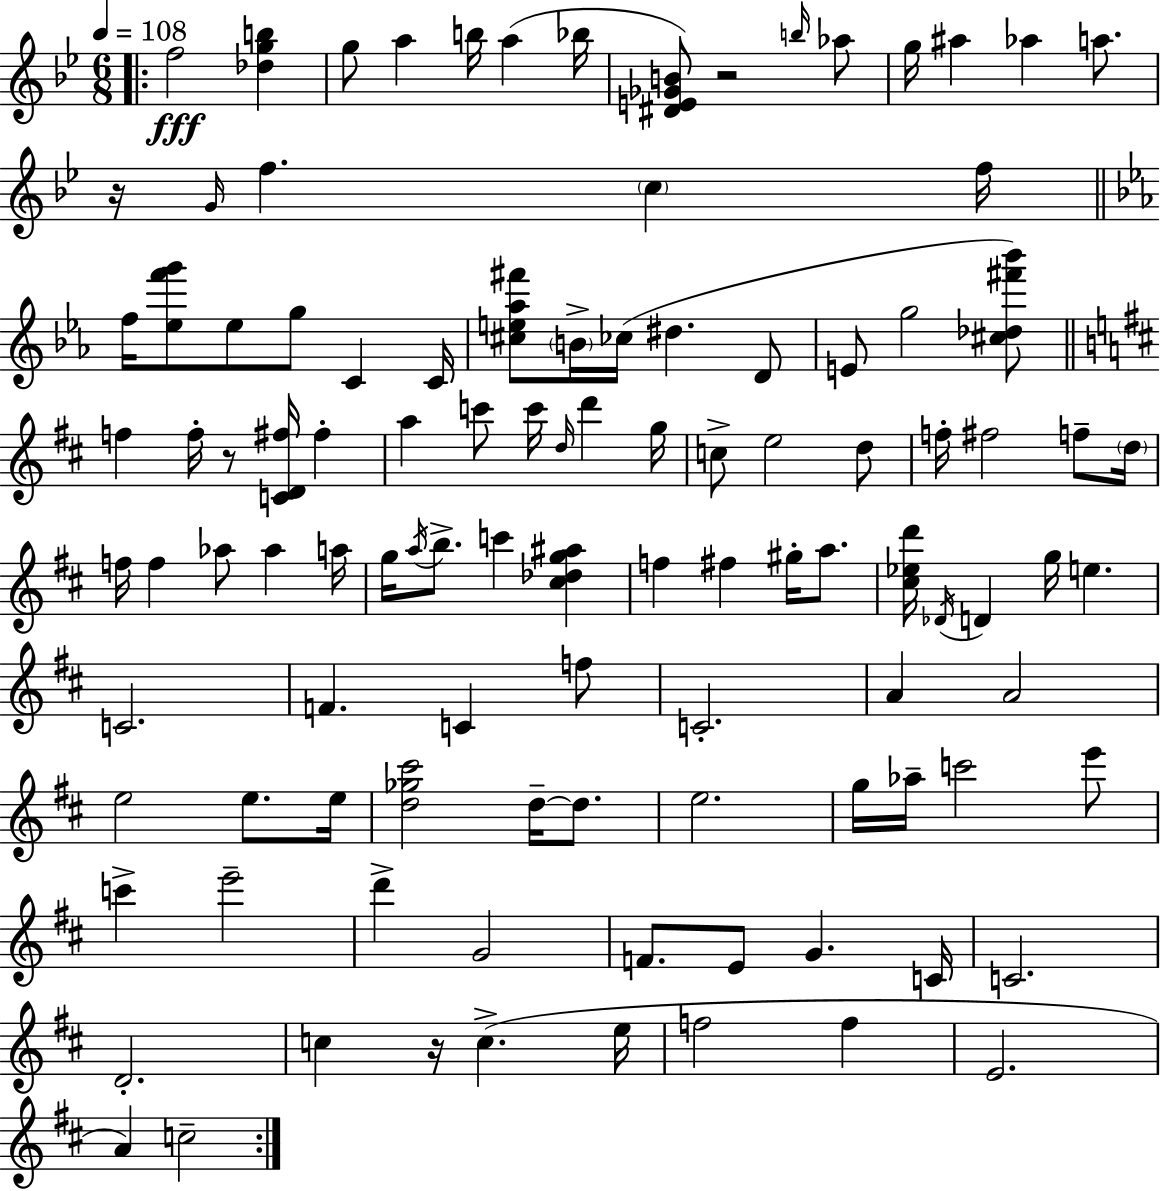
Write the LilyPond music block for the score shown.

{
  \clef treble
  \numericTimeSignature
  \time 6/8
  \key g \minor
  \tempo 4 = 108
  \repeat volta 2 { \bar ".|:" f''2\fff <des'' g'' b''>4 | g''8 a''4 b''16 a''4( bes''16 | <dis' e' ges' b'>8) r2 \grace { b''16 } aes''8 | g''16 ais''4 aes''4 a''8. | \break r16 \grace { g'16 } f''4. \parenthesize c''4 f''16 | \bar "||" \break \key ees \major f''16 <ees'' f''' g'''>8 ees''8 g''8 c'4 c'16 | <cis'' e'' aes'' fis'''>8 \parenthesize b'16-> ces''16( dis''4. d'8 | e'8 g''2 <cis'' des'' fis''' bes'''>8) | \bar "||" \break \key d \major f''4 f''16-. r8 <c' d' fis''>16 fis''4-. | a''4 c'''8 c'''16 \grace { d''16 } d'''4 g''16 | c''8-> e''2 d''8 | f''16-. fis''2 f''8-- \parenthesize d''16 | \break f''16 f''4 aes''8 aes''4 a''16 | g''16 \acciaccatura { a''16 } b''8.-> c'''4 <cis'' des'' g'' ais''>4 | f''4 fis''4 gis''16-. a''8. | <cis'' ees'' d'''>16 \acciaccatura { des'16 } d'4 g''16 e''4. | \break c'2. | f'4. c'4 f''8 | c'2.-. | a'4 a'2 | \break e''2 e''8. e''16 | <d'' ges'' cis'''>2 d''16--~ d''8. | e''2. | g''16 aes''16-- c'''2 e'''8 | \break c'''4-> e'''2-- | d'''4-> g'2 | f'8. e'8 g'4. c'16 | c'2. | \break d'2.-. | c''4 r16 c''4.->( e''16 | f''2 f''4 | e'2. | \break a'4) c''2-- | }
}